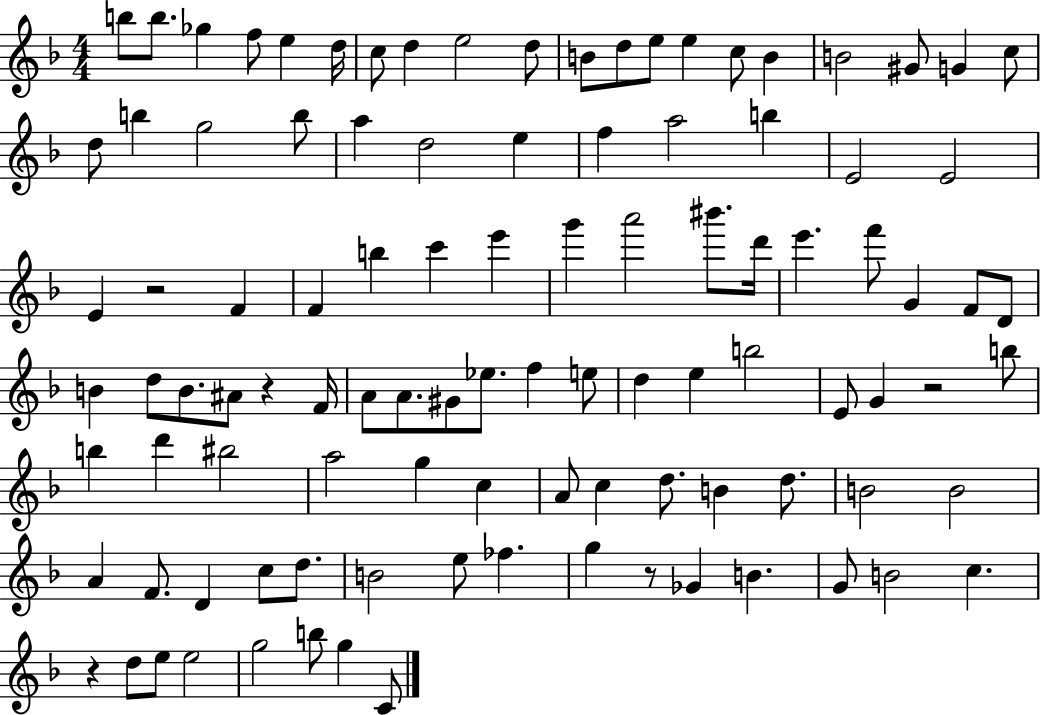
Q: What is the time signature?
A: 4/4